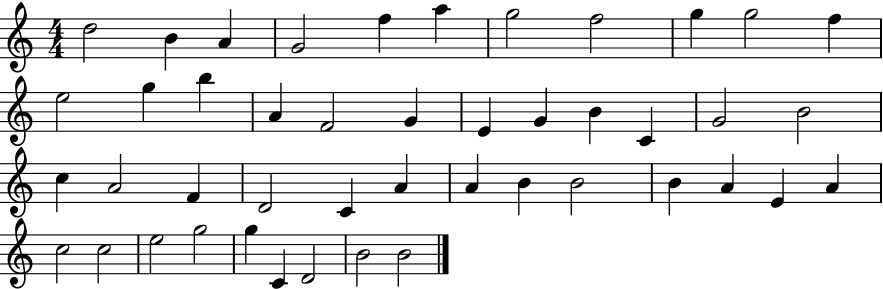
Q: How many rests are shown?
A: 0